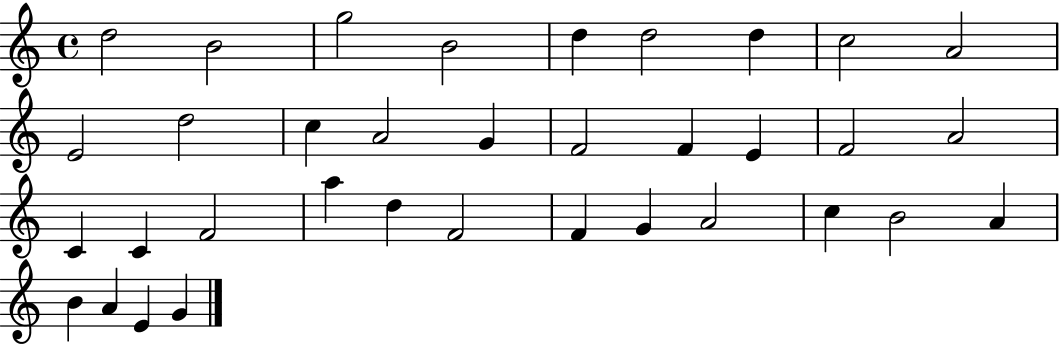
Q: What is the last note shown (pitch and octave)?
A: G4